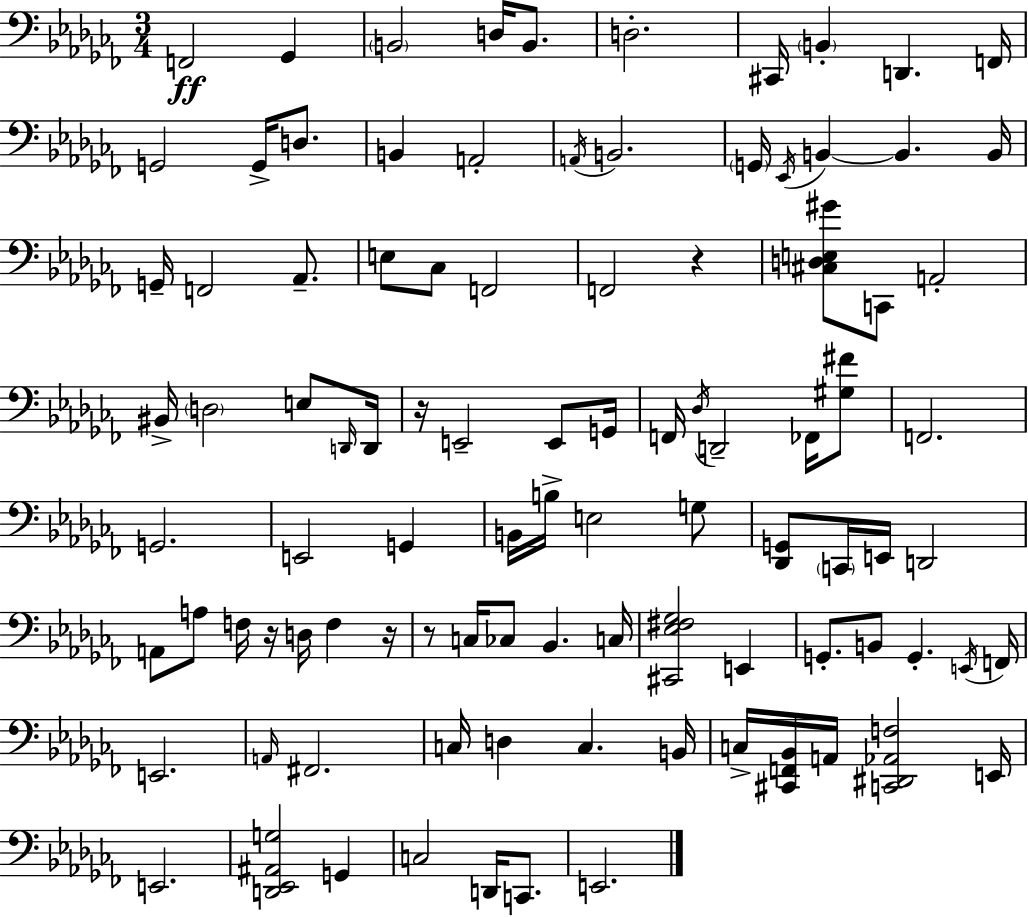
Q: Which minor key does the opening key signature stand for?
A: Ab minor